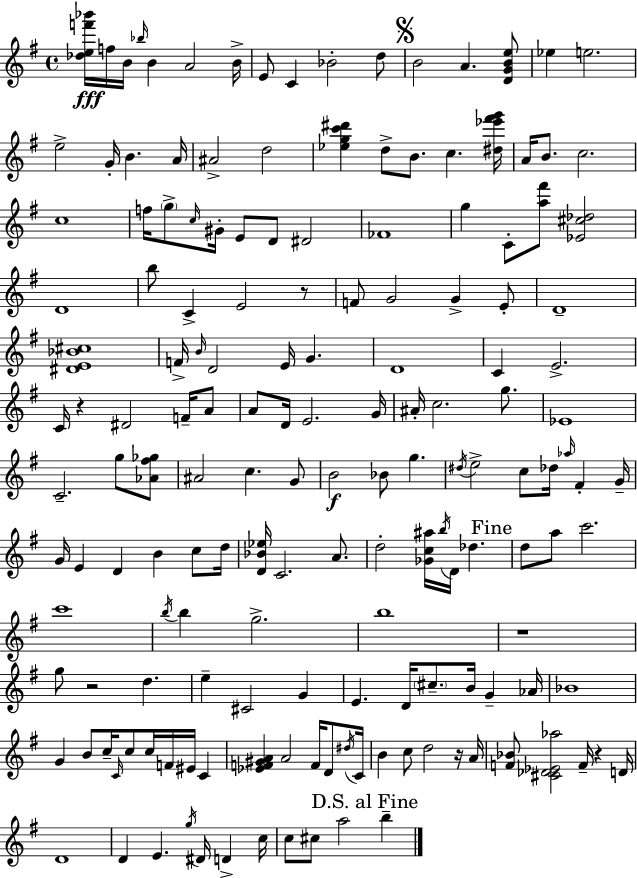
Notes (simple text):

[Db5,E5,F6,Bb6]/s F5/s B4/s {Bb5/s} B4/q A4/h B4/s E4/e C4/q Bb4/h D5/e B4/h A4/q. [D4,G4,B4,E5]/e Eb5/q E5/h. E5/h G4/s B4/q. A4/s A#4/h D5/h [Eb5,G5,C6,D#6]/q D5/e B4/e. C5/q. [D#5,Eb6,F#6,G6]/s A4/s B4/e. C5/h. C5/w F5/s G5/e {C5/s} G#4/s E4/e D4/e D#4/h Fb4/w G5/q C4/e [A5,F#6]/e [Eb4,C#5,Db5]/h D4/w B5/e C4/q E4/h R/e F4/e G4/h G4/q E4/e D4/w [D#4,E4,Bb4,C#5]/w F4/s {B4/s} D4/h E4/s G4/q. D4/w C4/q E4/h. C4/s R/q D#4/h F4/s A4/e A4/e D4/s E4/h. G4/s A#4/s C5/h. G5/e. Eb4/w C4/h. G5/e [Ab4,F#5,Gb5]/e A#4/h C5/q. G4/e B4/h Bb4/e G5/q. {D#5/s} E5/h C5/e Db5/s {Ab5/s} F#4/q G4/s G4/s E4/q D4/q B4/q C5/e D5/s [D4,Bb4,Eb5]/s C4/h. A4/e. D5/h [Gb4,C5,A#5]/s {B5/s} D4/s Db5/q. D5/e A5/e C6/h. C6/w {B5/s} B5/q G5/h. B5/w R/w G5/e R/h D5/q. E5/q C#4/h G4/q E4/q. D4/s C#5/e. B4/s G4/q Ab4/s Bb4/w G4/q B4/e C5/s {C4/s} C5/e C5/s F4/s E#4/s C4/q [Eb4,F4,G#4,A4]/q A4/h F4/s D4/e {D#5/s} C4/s B4/q C5/e D5/h R/s A4/s [F4,Bb4]/e [C#4,Db4,Eb4,Ab5]/h F4/s R/q D4/s D4/w D4/q E4/q. {G5/s} D#4/s D4/q C5/s C5/e C#5/e A5/h B5/q